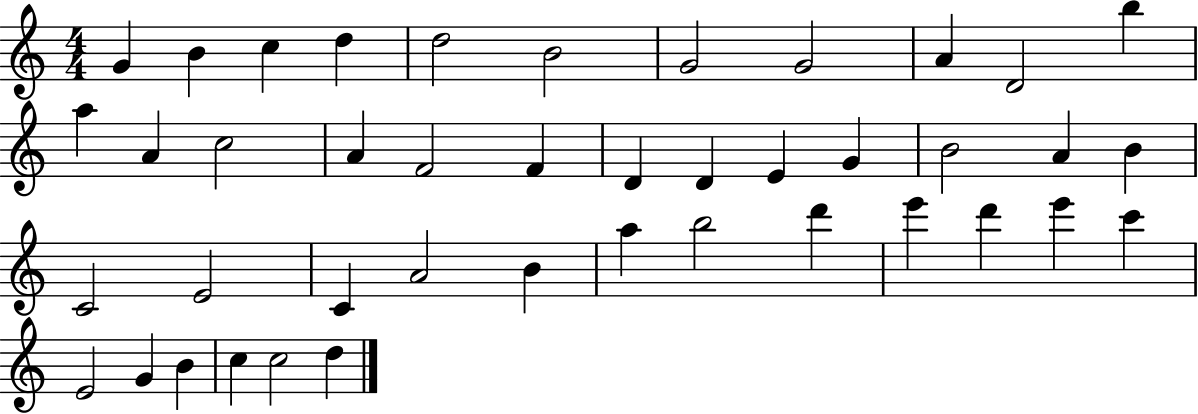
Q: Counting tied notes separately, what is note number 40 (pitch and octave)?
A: C5